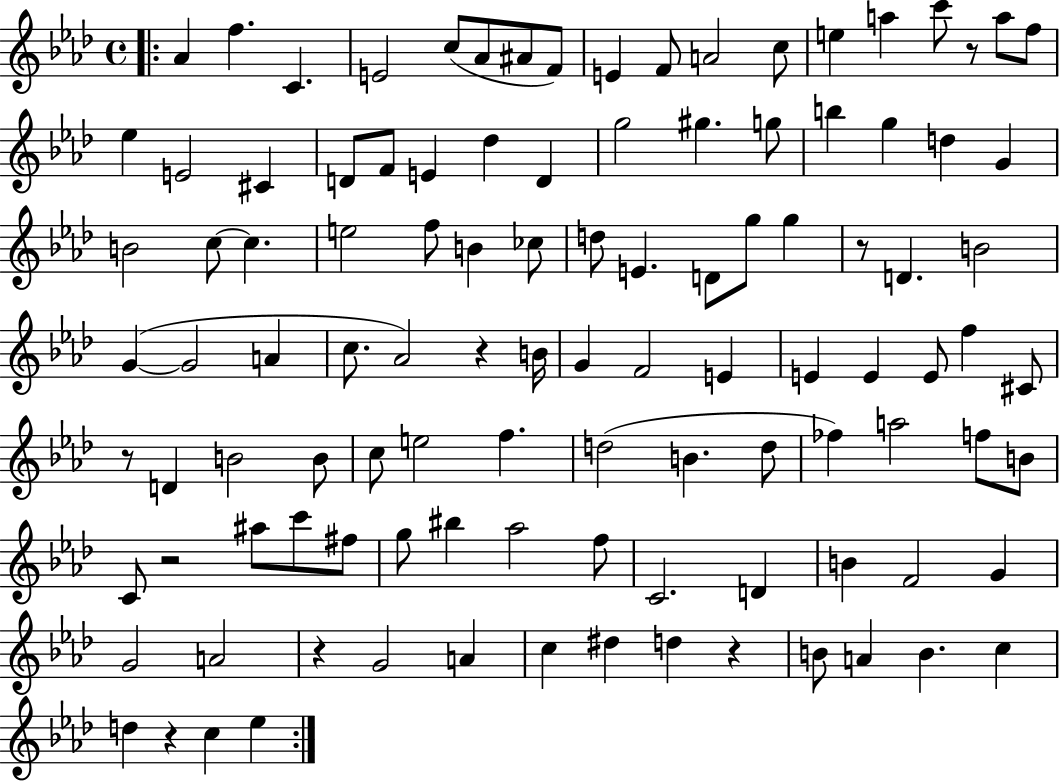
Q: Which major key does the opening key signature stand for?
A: Ab major